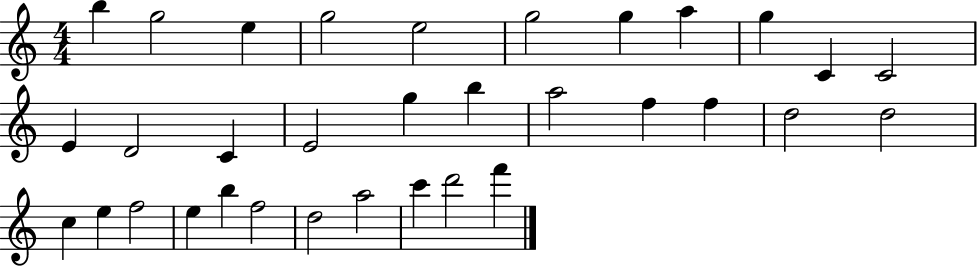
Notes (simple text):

B5/q G5/h E5/q G5/h E5/h G5/h G5/q A5/q G5/q C4/q C4/h E4/q D4/h C4/q E4/h G5/q B5/q A5/h F5/q F5/q D5/h D5/h C5/q E5/q F5/h E5/q B5/q F5/h D5/h A5/h C6/q D6/h F6/q